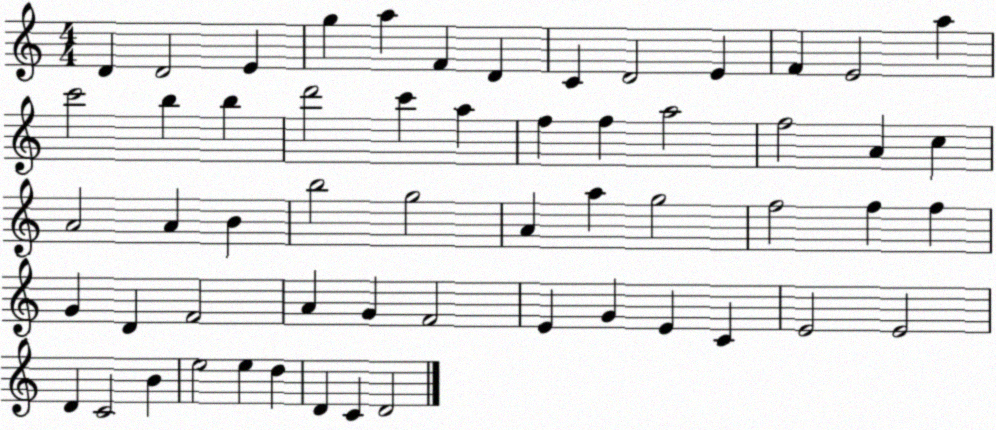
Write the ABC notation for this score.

X:1
T:
M:4/4
L:1/8
K:C
D2 D4 E2 | g2 a2 F2 D2 | C2 D4 E2 | F2 E4 a2 |
c'4 b2 b2 | d'4 c'2 a2 | f2 f2 a4 | f4 A2 c2 |
A4 A2 B2 | b4 g4 | A2 a2 g4 | f4 f2 f2 |
G2 D2 F4 | A2 G2 F4 | E2 G2 E2 C2 | E4 E4 |
D2 C4 B2 | e4 e2 d2 | D2 C2 D4 |]